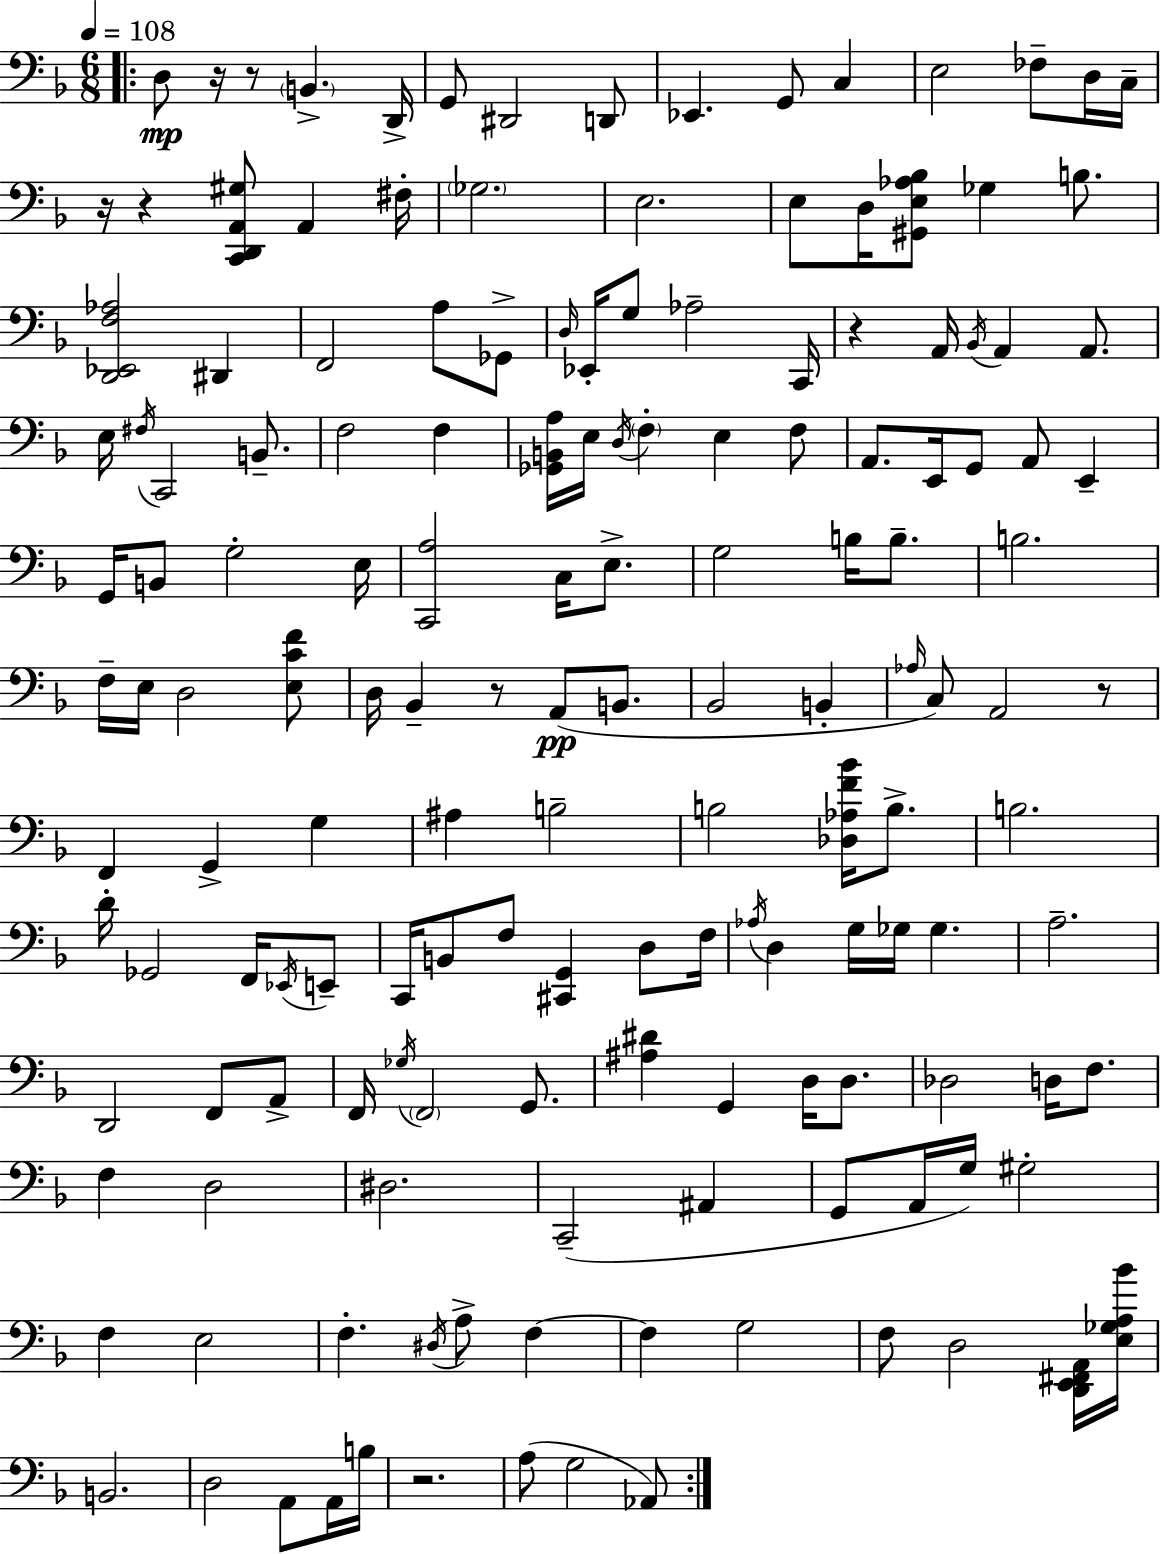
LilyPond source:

{
  \clef bass
  \numericTimeSignature
  \time 6/8
  \key d \minor
  \tempo 4 = 108
  \repeat volta 2 { \bar ".|:" d8\mp r16 r8 \parenthesize b,4.-> d,16-> | g,8 dis,2 d,8 | ees,4. g,8 c4 | e2 fes8-- d16 c16-- | \break r16 r4 <c, d, a, gis>8 a,4 fis16-. | \parenthesize ges2. | e2. | e8 d16 <gis, e aes bes>8 ges4 b8. | \break <d, ees, f aes>2 dis,4 | f,2 a8 ges,8-> | \grace { d16 } ees,16-. g8 aes2-- c,16 | r4 a,16 \acciaccatura { bes,16 } a,4 a,8. | \break e16 \acciaccatura { fis16 } c,2 b,8.-- | f2 f4 | <ges, b, a>16 e16 \acciaccatura { d16 } \parenthesize f4-. e4 f8 | a,8. e,16 g,8 a,8 e,4-- | \break g,16 b,8 g2-. e16 | <c, a>2 c16 e8.-> | g2 b16 b8.-- | b2. | \break f16-- e16 d2 <e c' f'>8 | d16 bes,4-- r8 a,8(\pp b,8. | bes,2 b,4-. | \grace { aes16 } c8) a,2 r8 | \break f,4 g,4-> g4 | ais4 b2-- | b2 <des aes f' bes'>16 b8.-> | b2. | \break d'16-. ges,2 f,16 \acciaccatura { ees,16 } e,8-- | c,16 b,8 f8 <cis, g,>4 d8 f16 | \acciaccatura { aes16 } d4 g16 ges16 ges4. | a2.-- | \break d,2 f,8 a,8-> | f,16 \acciaccatura { ges16 } \parenthesize f,2 g,8. | <ais dis'>4 g,4 d16 d8. | des2 d16 f8. | \break f4 d2 | dis2. | c,2--( ais,4 | g,8 a,16 g16) gis2-. | \break f4 e2 | f4.-. \acciaccatura { dis16 } a8-> f4~ | f4 g2 | f8 d2 <d, e, fis, a,>16 <e ges a bes'>16 | \break b,2. | d2 a,8 a,16 b16 | r2. | a8( g2 aes,8) | \break }
}